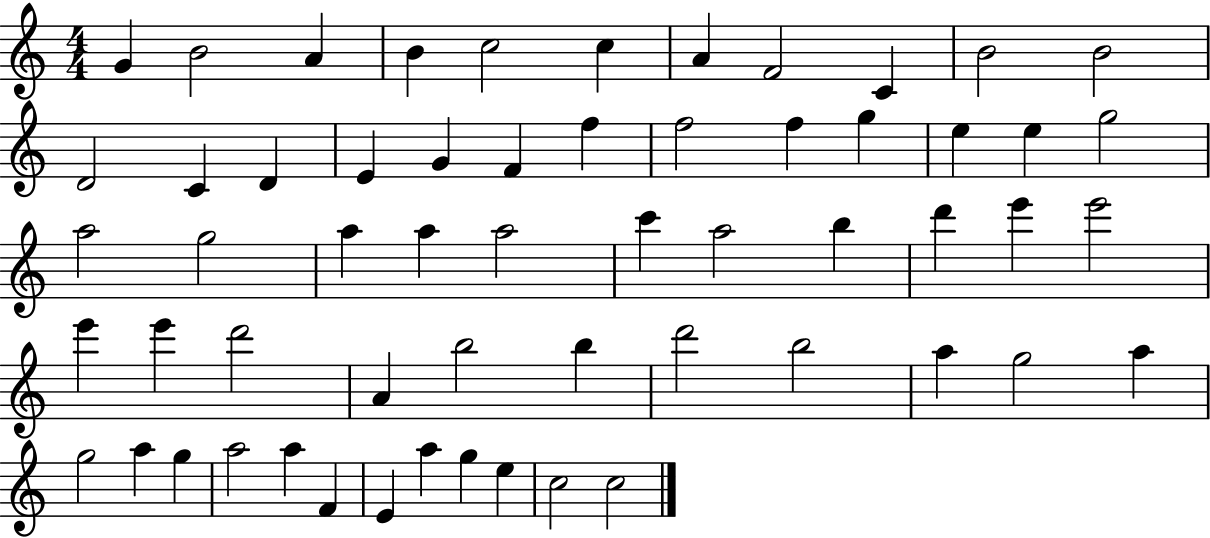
G4/q B4/h A4/q B4/q C5/h C5/q A4/q F4/h C4/q B4/h B4/h D4/h C4/q D4/q E4/q G4/q F4/q F5/q F5/h F5/q G5/q E5/q E5/q G5/h A5/h G5/h A5/q A5/q A5/h C6/q A5/h B5/q D6/q E6/q E6/h E6/q E6/q D6/h A4/q B5/h B5/q D6/h B5/h A5/q G5/h A5/q G5/h A5/q G5/q A5/h A5/q F4/q E4/q A5/q G5/q E5/q C5/h C5/h